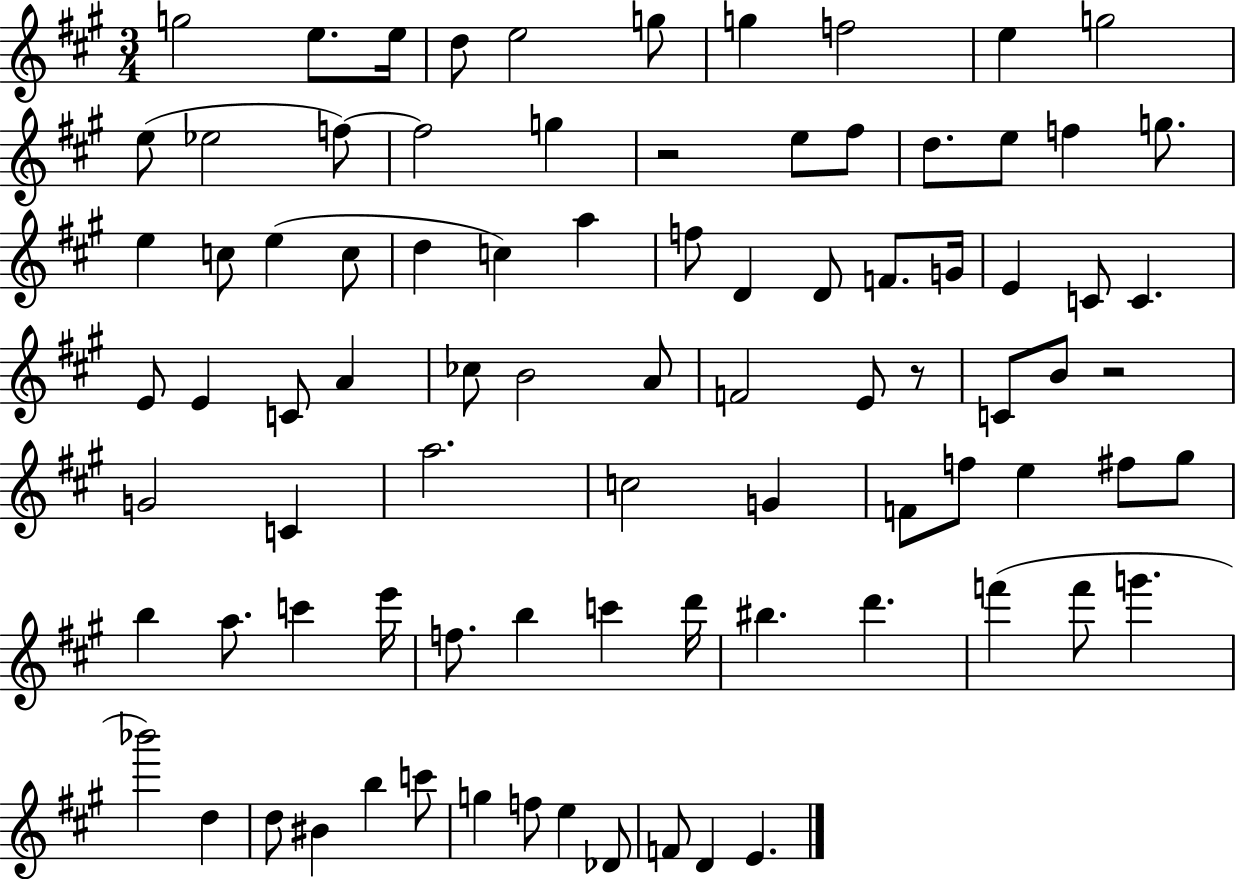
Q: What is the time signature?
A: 3/4